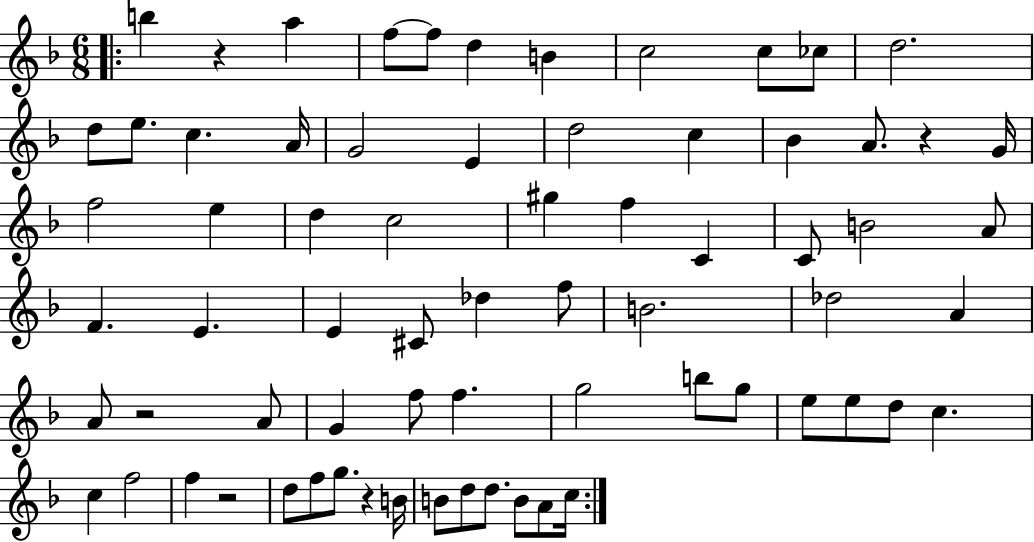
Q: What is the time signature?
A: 6/8